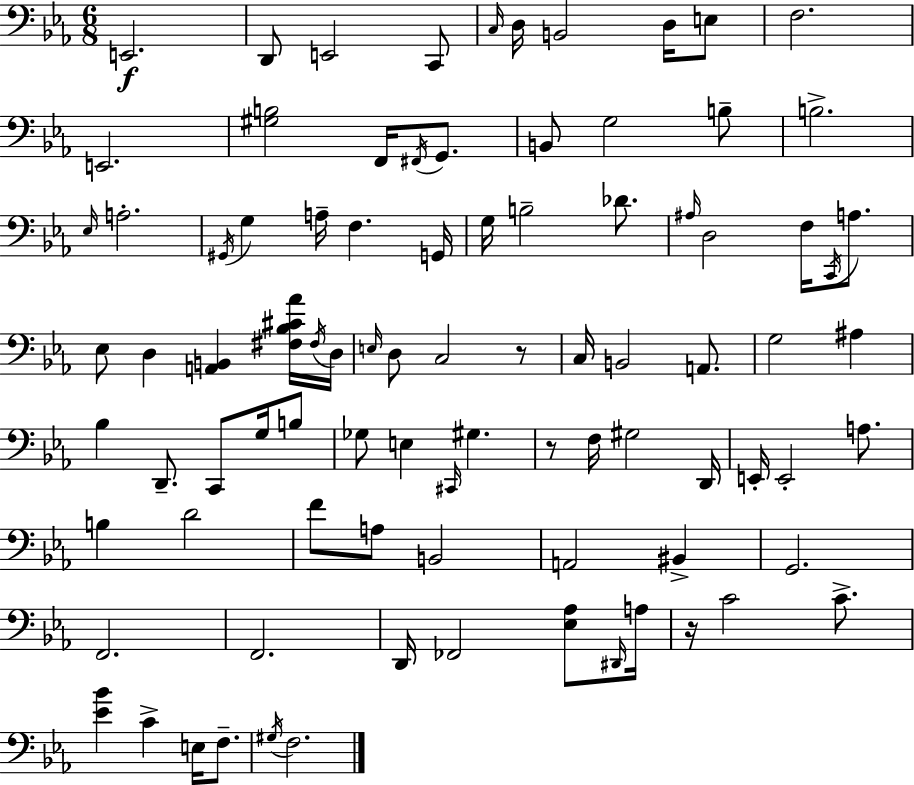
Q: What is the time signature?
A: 6/8